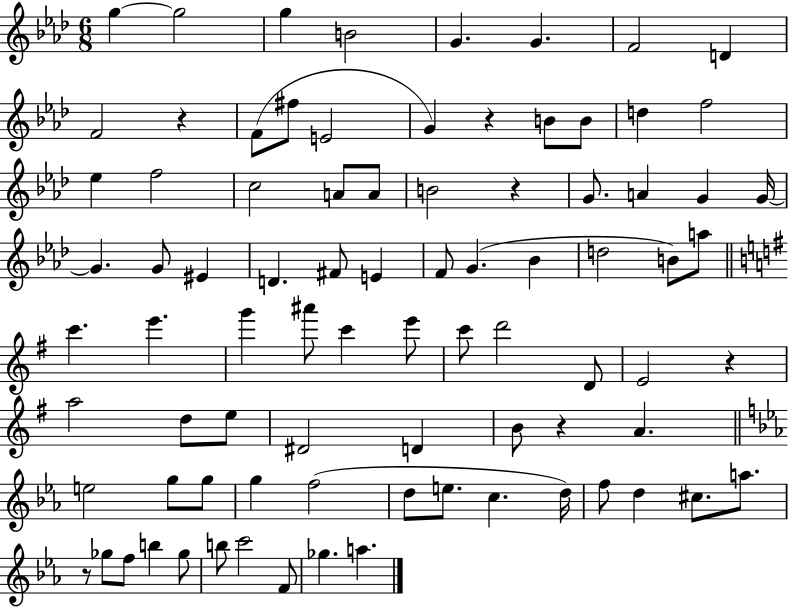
X:1
T:
M:6/8
L:1/8
K:Ab
g2- g4 | g2 =B4 | G3 G3 | F4 =D2 |
F4 z2 | (F ^f =E4 | G2) z2 =B =B | =d2 f4 |
e2 f4 | c4 =A =A | =B4 z2 | G3/2 =A2 G2 G/2- |
G3 G ^E2 | =D3 ^F =E2 | F (G3 B2 | =d4 =B) =a ||
K:G
c'3 e'3 | g'2 ^a' c'2 e' | c' d'4 D | E4 z2 |
a4 d e | ^D4 =D2 | B z2 A3 ||
K:Eb
=e4 g g | g2 (f4 | d =e3/2 c3 d/2) | f d2 ^c3/2 =a3/2 |
z _g f =b2 _g | =b c'4 F | _g3 =a3 |]